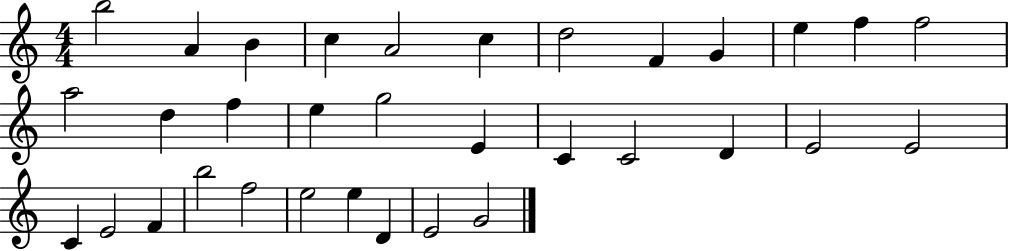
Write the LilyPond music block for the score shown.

{
  \clef treble
  \numericTimeSignature
  \time 4/4
  \key c \major
  b''2 a'4 b'4 | c''4 a'2 c''4 | d''2 f'4 g'4 | e''4 f''4 f''2 | \break a''2 d''4 f''4 | e''4 g''2 e'4 | c'4 c'2 d'4 | e'2 e'2 | \break c'4 e'2 f'4 | b''2 f''2 | e''2 e''4 d'4 | e'2 g'2 | \break \bar "|."
}